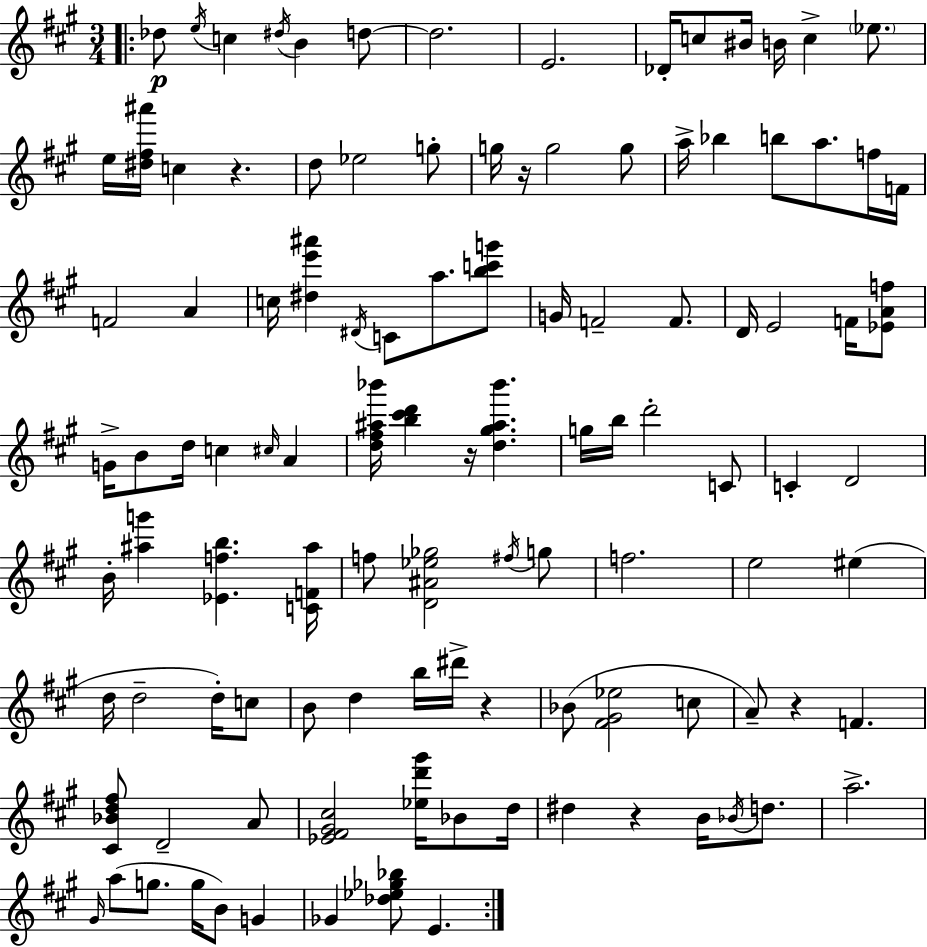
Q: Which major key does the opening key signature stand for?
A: A major